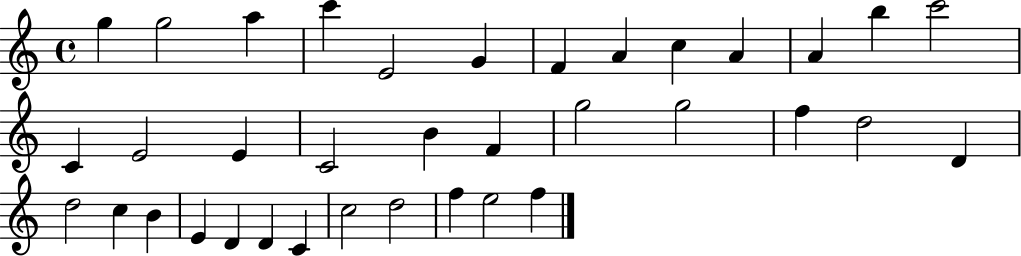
{
  \clef treble
  \time 4/4
  \defaultTimeSignature
  \key c \major
  g''4 g''2 a''4 | c'''4 e'2 g'4 | f'4 a'4 c''4 a'4 | a'4 b''4 c'''2 | \break c'4 e'2 e'4 | c'2 b'4 f'4 | g''2 g''2 | f''4 d''2 d'4 | \break d''2 c''4 b'4 | e'4 d'4 d'4 c'4 | c''2 d''2 | f''4 e''2 f''4 | \break \bar "|."
}